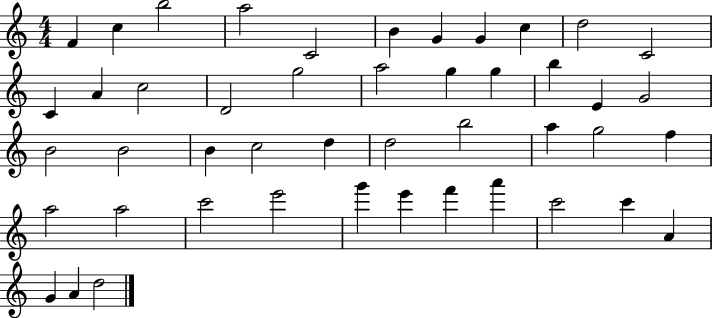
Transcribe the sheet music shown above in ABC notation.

X:1
T:
M:4/4
L:1/8
K:C
F2 c2 b4 | a4 C4 | B2 G2 G2 c2 | d4 C4 |
C2 A2 c4 | D4 g4 | a4 g2 g2 | b2 E2 G4 |
B4 B4 | B2 c4 d2 | d4 b4 | a2 g4 f2 |
a4 a4 | c'4 e'4 | g'2 e'2 f'2 a'2 | c'4 c'2 A2 |
G2 A2 d4 |]